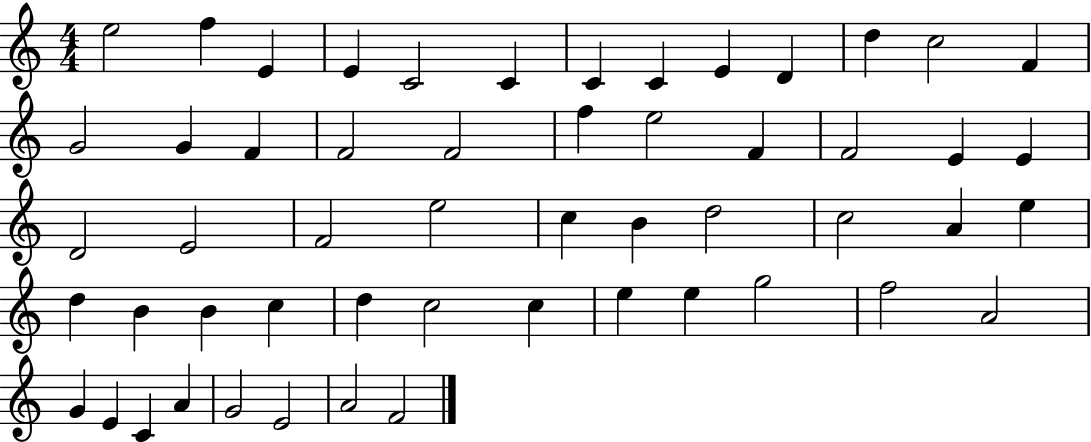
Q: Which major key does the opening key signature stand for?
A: C major